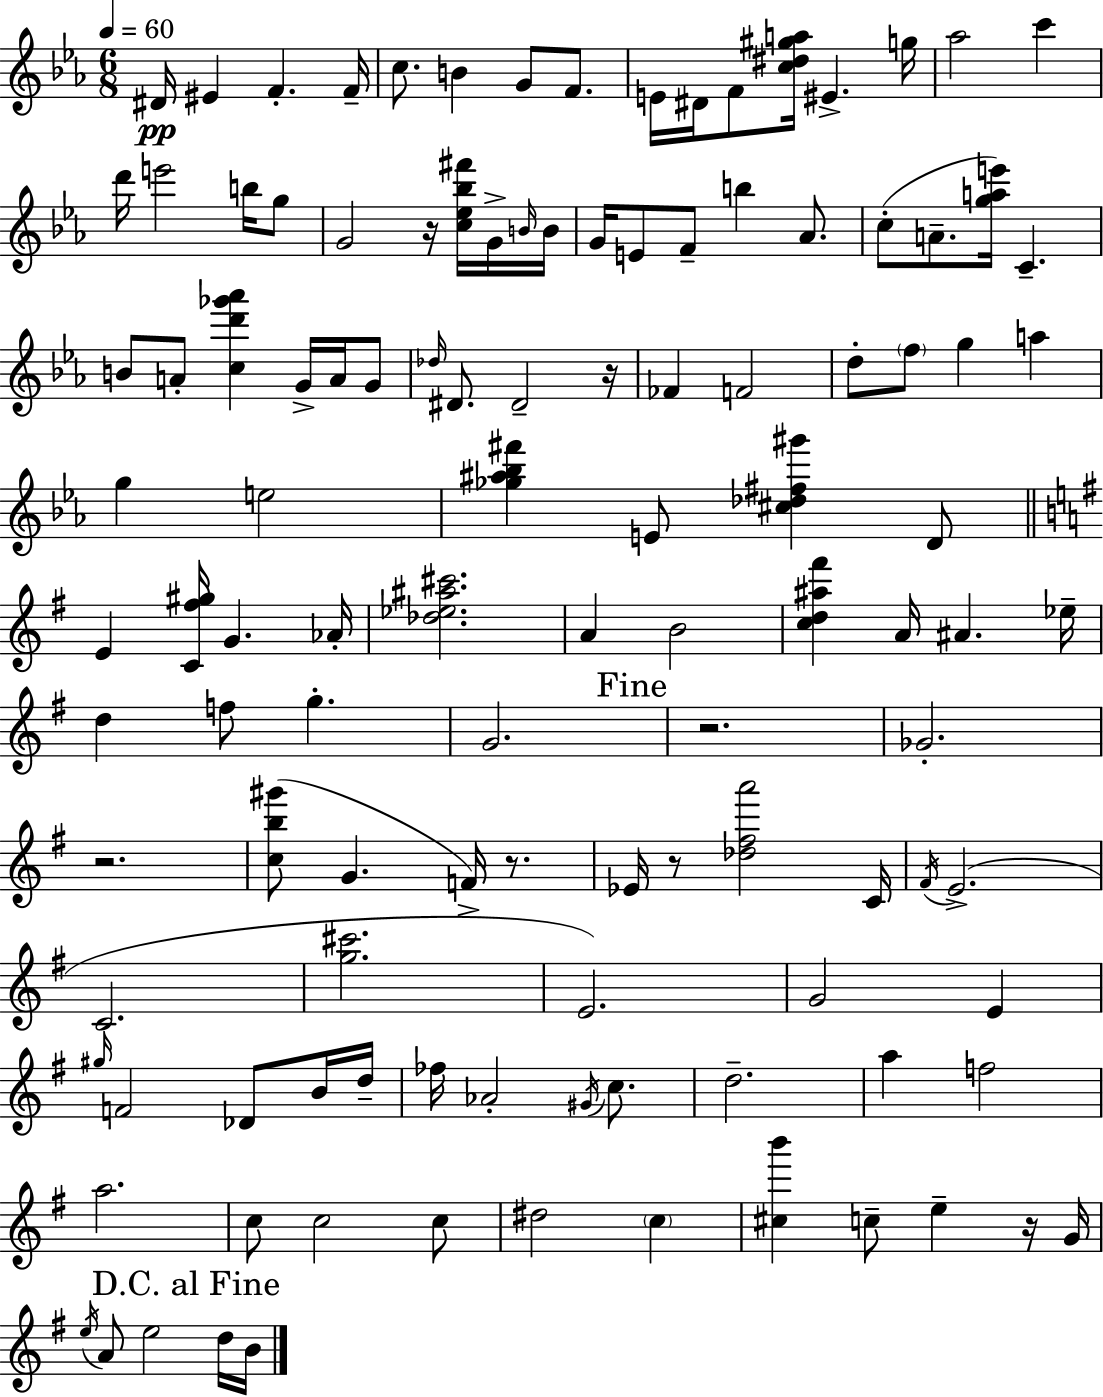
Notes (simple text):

D#4/s E#4/q F4/q. F4/s C5/e. B4/q G4/e F4/e. E4/s D#4/s F4/e [C5,D#5,G#5,A5]/s E#4/q. G5/s Ab5/h C6/q D6/s E6/h B5/s G5/e G4/h R/s [C5,Eb5,Bb5,F#6]/s G4/s {B4/s} B4/s G4/s E4/e F4/e B5/q Ab4/e. C5/e A4/e. [G5,A5,E6]/s C4/q. B4/e A4/e [C5,D6,Gb6,Ab6]/q G4/s A4/s G4/e {Db5/s} D#4/e. D#4/h R/s Fb4/q F4/h D5/e F5/e G5/q A5/q G5/q E5/h [Gb5,A#5,Bb5,F#6]/q E4/e [C#5,Db5,F#5,G#6]/q D4/e E4/q [C4,F#5,G#5]/s G4/q. Ab4/s [Db5,Eb5,A#5,C#6]/h. A4/q B4/h [C5,D5,A#5,F#6]/q A4/s A#4/q. Eb5/s D5/q F5/e G5/q. G4/h. R/h. Gb4/h. R/h. [C5,B5,G#6]/e G4/q. F4/s R/e. Eb4/s R/e [Db5,F#5,A6]/h C4/s {F#4/s} E4/h. C4/h. [G5,C#6]/h. E4/h. G4/h E4/q {G#5/s} F4/h Db4/e B4/s D5/s Fb5/s Ab4/h {G#4/s} C5/e. D5/h. A5/q F5/h A5/h. C5/e C5/h C5/e D#5/h C5/q [C#5,B6]/q C5/e E5/q R/s G4/s {E5/s} A4/e E5/h D5/s B4/s